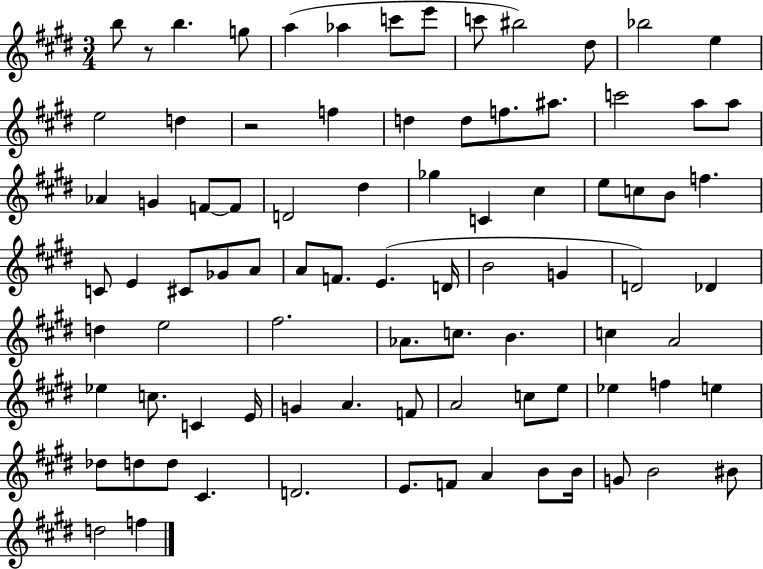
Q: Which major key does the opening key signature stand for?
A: E major